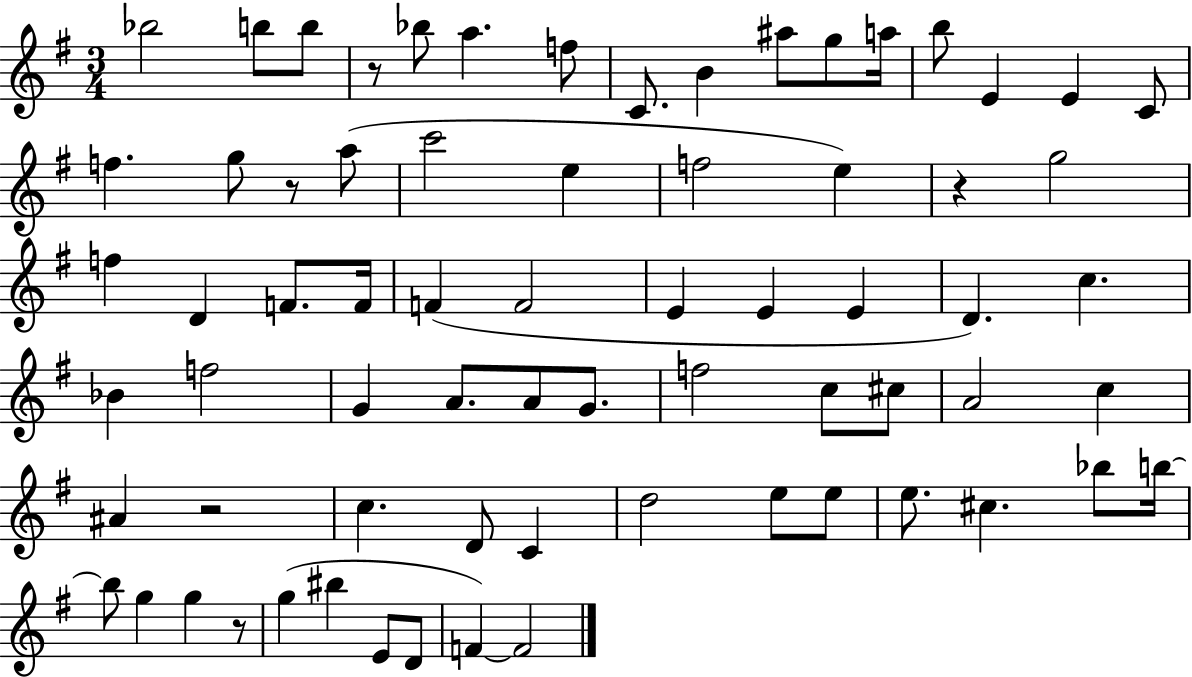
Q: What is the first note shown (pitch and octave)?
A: Bb5